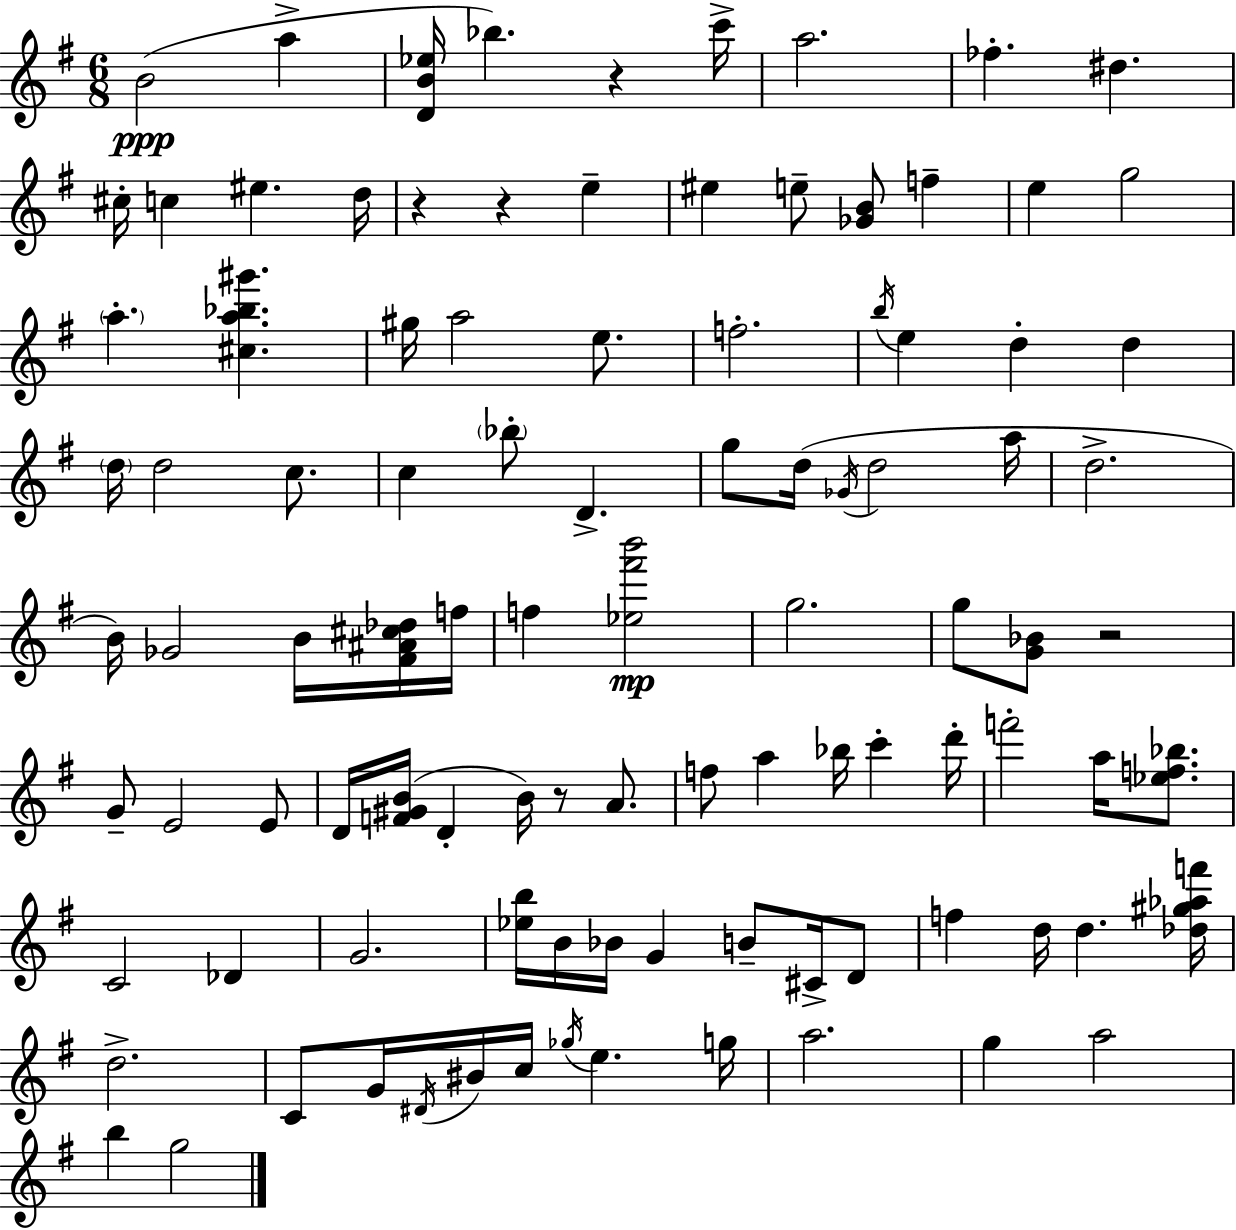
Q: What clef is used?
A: treble